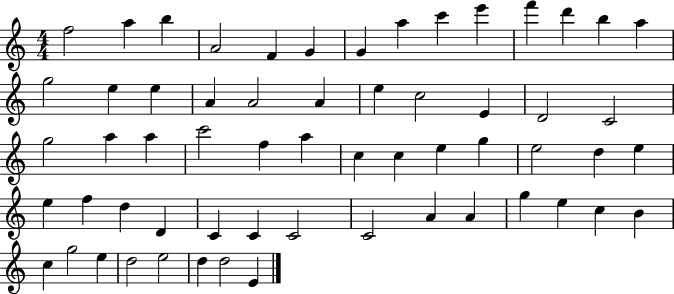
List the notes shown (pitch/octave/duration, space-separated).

F5/h A5/q B5/q A4/h F4/q G4/q G4/q A5/q C6/q E6/q F6/q D6/q B5/q A5/q G5/h E5/q E5/q A4/q A4/h A4/q E5/q C5/h E4/q D4/h C4/h G5/h A5/q A5/q C6/h F5/q A5/q C5/q C5/q E5/q G5/q E5/h D5/q E5/q E5/q F5/q D5/q D4/q C4/q C4/q C4/h C4/h A4/q A4/q G5/q E5/q C5/q B4/q C5/q G5/h E5/q D5/h E5/h D5/q D5/h E4/q